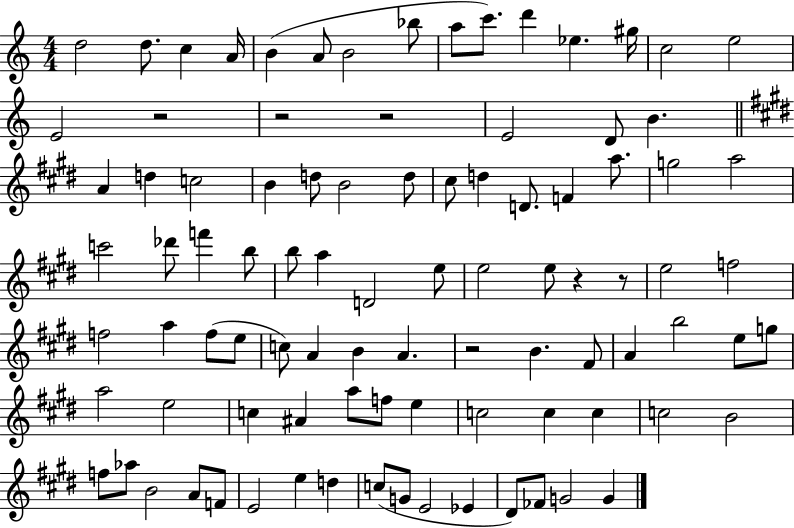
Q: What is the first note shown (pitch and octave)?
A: D5